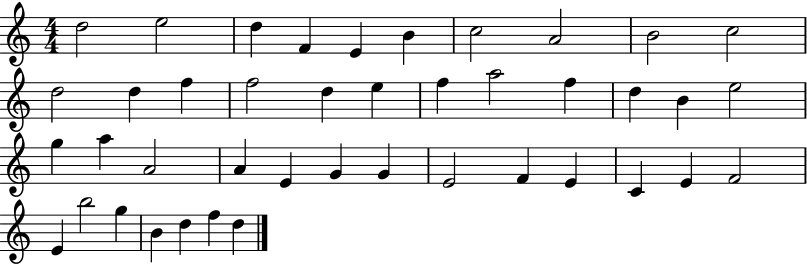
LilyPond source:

{
  \clef treble
  \numericTimeSignature
  \time 4/4
  \key c \major
  d''2 e''2 | d''4 f'4 e'4 b'4 | c''2 a'2 | b'2 c''2 | \break d''2 d''4 f''4 | f''2 d''4 e''4 | f''4 a''2 f''4 | d''4 b'4 e''2 | \break g''4 a''4 a'2 | a'4 e'4 g'4 g'4 | e'2 f'4 e'4 | c'4 e'4 f'2 | \break e'4 b''2 g''4 | b'4 d''4 f''4 d''4 | \bar "|."
}